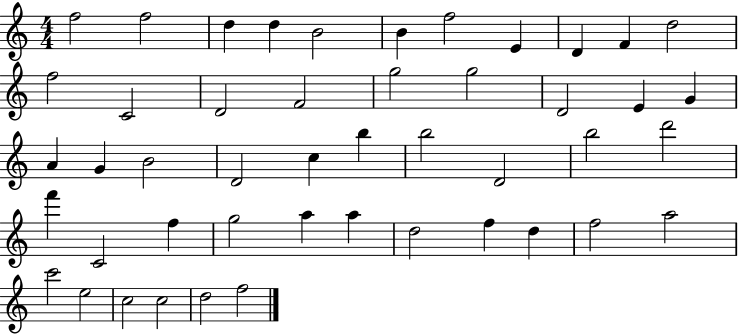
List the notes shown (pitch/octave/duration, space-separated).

F5/h F5/h D5/q D5/q B4/h B4/q F5/h E4/q D4/q F4/q D5/h F5/h C4/h D4/h F4/h G5/h G5/h D4/h E4/q G4/q A4/q G4/q B4/h D4/h C5/q B5/q B5/h D4/h B5/h D6/h F6/q C4/h F5/q G5/h A5/q A5/q D5/h F5/q D5/q F5/h A5/h C6/h E5/h C5/h C5/h D5/h F5/h